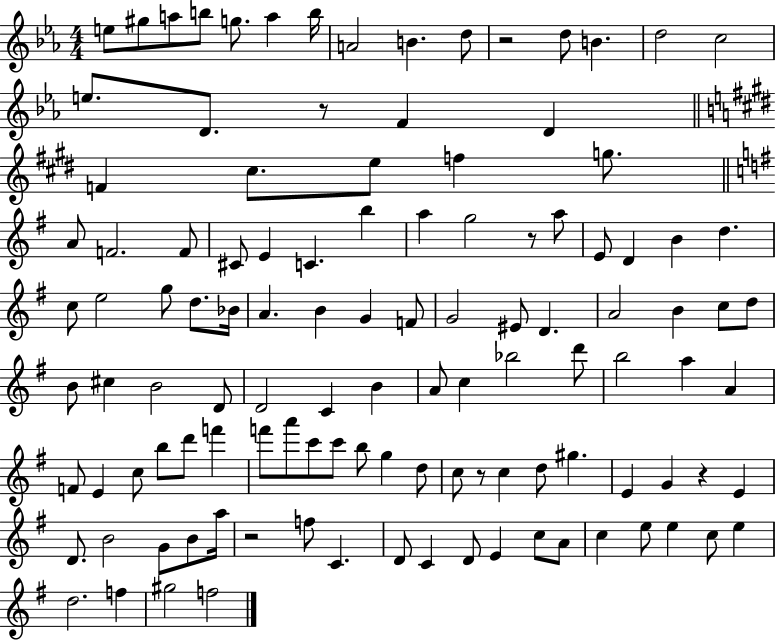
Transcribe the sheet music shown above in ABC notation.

X:1
T:
M:4/4
L:1/8
K:Eb
=e ^g =a =b =g3/2 =a2 =b/2 | =A4 =B3 d | z4 d =B3 | d4 c4 |
=e3/2 D3/2 z F2 D2 ||
K:E
=F2 c3/2 e =f2 =g3/2 ||
K:G
A =F6 =F | ^C E2 =C3 b2 | a2 g4 z a | E D2 B2 d3 |
c e4 g d3/2 _B/2 | A3 B2 G2 =F | G4 ^E D3 | A4 B2 c d |
B ^c2 B4 D | D4 C2 B2 | A c2 _b4 d' | b4 a2 A2 |
=F E2 c b d' =f'2 | =f' a' c' c' b g2 d | c z c2 d ^g3 | E2 G2 z2 E2 |
D3/2 B4 G B a/2 | z4 =f C3 | D C2 D E2 c A | c2 e e2 c e2 |
d6 =f2 | ^g4 =f4 |]